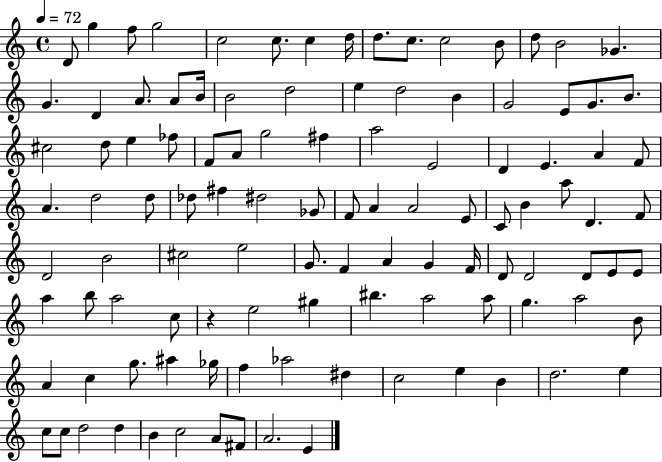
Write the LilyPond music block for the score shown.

{
  \clef treble
  \time 4/4
  \defaultTimeSignature
  \key c \major
  \tempo 4 = 72
  d'8 g''4 f''8 g''2 | c''2 c''8. c''4 d''16 | d''8. c''8. c''2 b'8 | d''8 b'2 ges'4. | \break g'4. d'4 a'8. a'8 b'16 | b'2 d''2 | e''4 d''2 b'4 | g'2 e'8 g'8. b'8. | \break cis''2 d''8 e''4 fes''8 | f'8 a'8 g''2 fis''4 | a''2 e'2 | d'4 e'4. a'4 f'8 | \break a'4. d''2 d''8 | des''8 fis''4 dis''2 ges'8 | f'8 a'4 a'2 e'8 | c'8 b'4 a''8 d'4. f'8 | \break d'2 b'2 | cis''2 e''2 | g'8. f'4 a'4 g'4 f'16 | d'8 d'2 d'8 e'8 e'8 | \break a''4 b''8 a''2 c''8 | r4 e''2 gis''4 | bis''4. a''2 a''8 | g''4. a''2 b'8 | \break a'4 c''4 g''8. ais''4 ges''16 | f''4 aes''2 dis''4 | c''2 e''4 b'4 | d''2. e''4 | \break c''8 c''8 d''2 d''4 | b'4 c''2 a'8 fis'8 | a'2. e'4 | \bar "|."
}